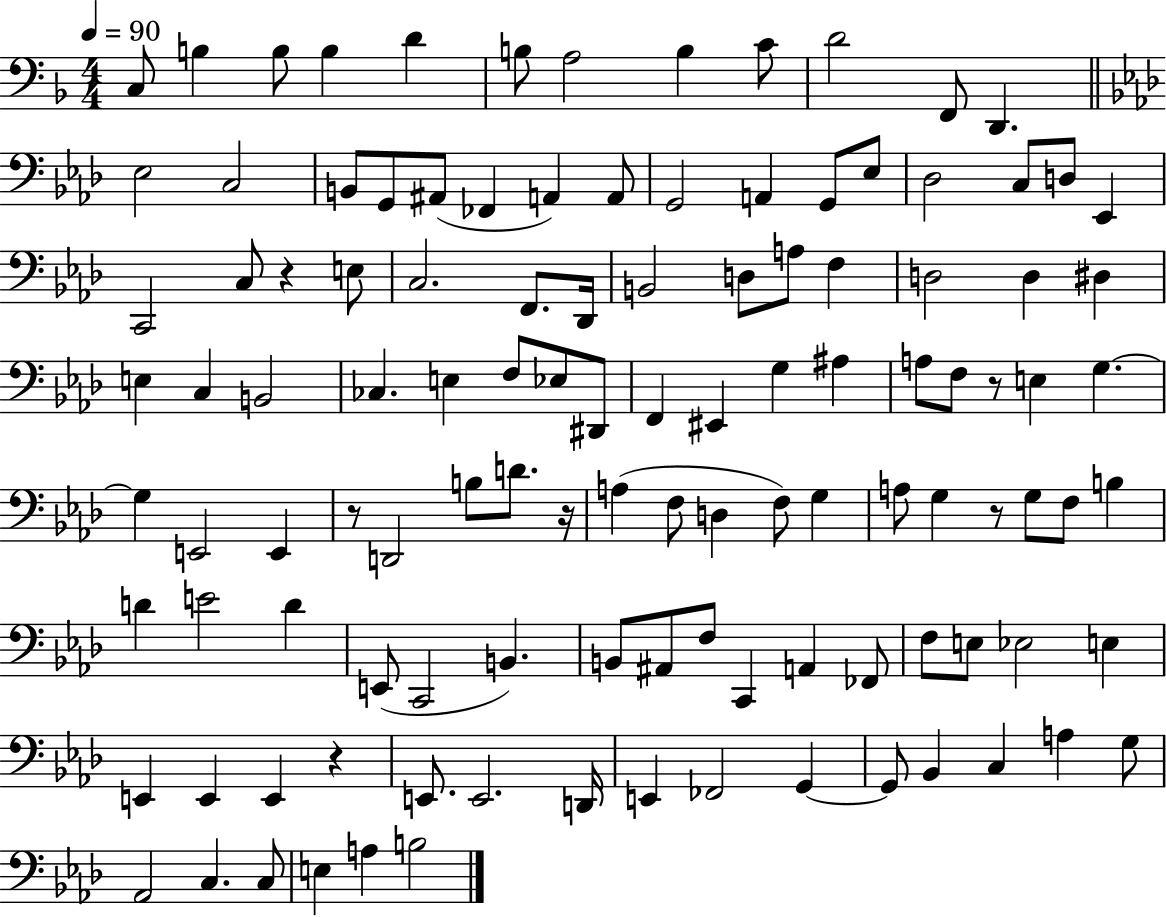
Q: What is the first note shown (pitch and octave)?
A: C3